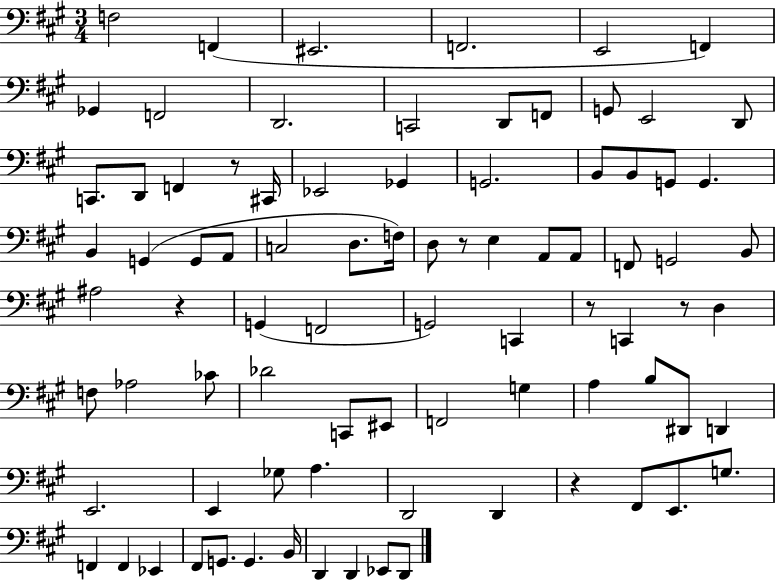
F3/h F2/q E#2/h. F2/h. E2/h F2/q Gb2/q F2/h D2/h. C2/h D2/e F2/e G2/e E2/h D2/e C2/e. D2/e F2/q R/e C#2/s Eb2/h Gb2/q G2/h. B2/e B2/e G2/e G2/q. B2/q G2/q G2/e A2/e C3/h D3/e. F3/s D3/e R/e E3/q A2/e A2/e F2/e G2/h B2/e A#3/h R/q G2/q F2/h G2/h C2/q R/e C2/q R/e D3/q F3/e Ab3/h Cb4/e Db4/h C2/e E#2/e F2/h G3/q A3/q B3/e D#2/e D2/q E2/h. E2/q Gb3/e A3/q. D2/h D2/q R/q F#2/e E2/e. G3/e. F2/q F2/q Eb2/q F#2/e G2/e. G2/q. B2/s D2/q D2/q Eb2/e D2/e